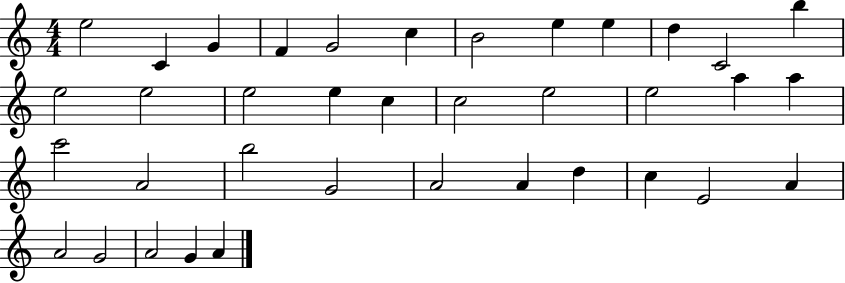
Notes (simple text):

E5/h C4/q G4/q F4/q G4/h C5/q B4/h E5/q E5/q D5/q C4/h B5/q E5/h E5/h E5/h E5/q C5/q C5/h E5/h E5/h A5/q A5/q C6/h A4/h B5/h G4/h A4/h A4/q D5/q C5/q E4/h A4/q A4/h G4/h A4/h G4/q A4/q